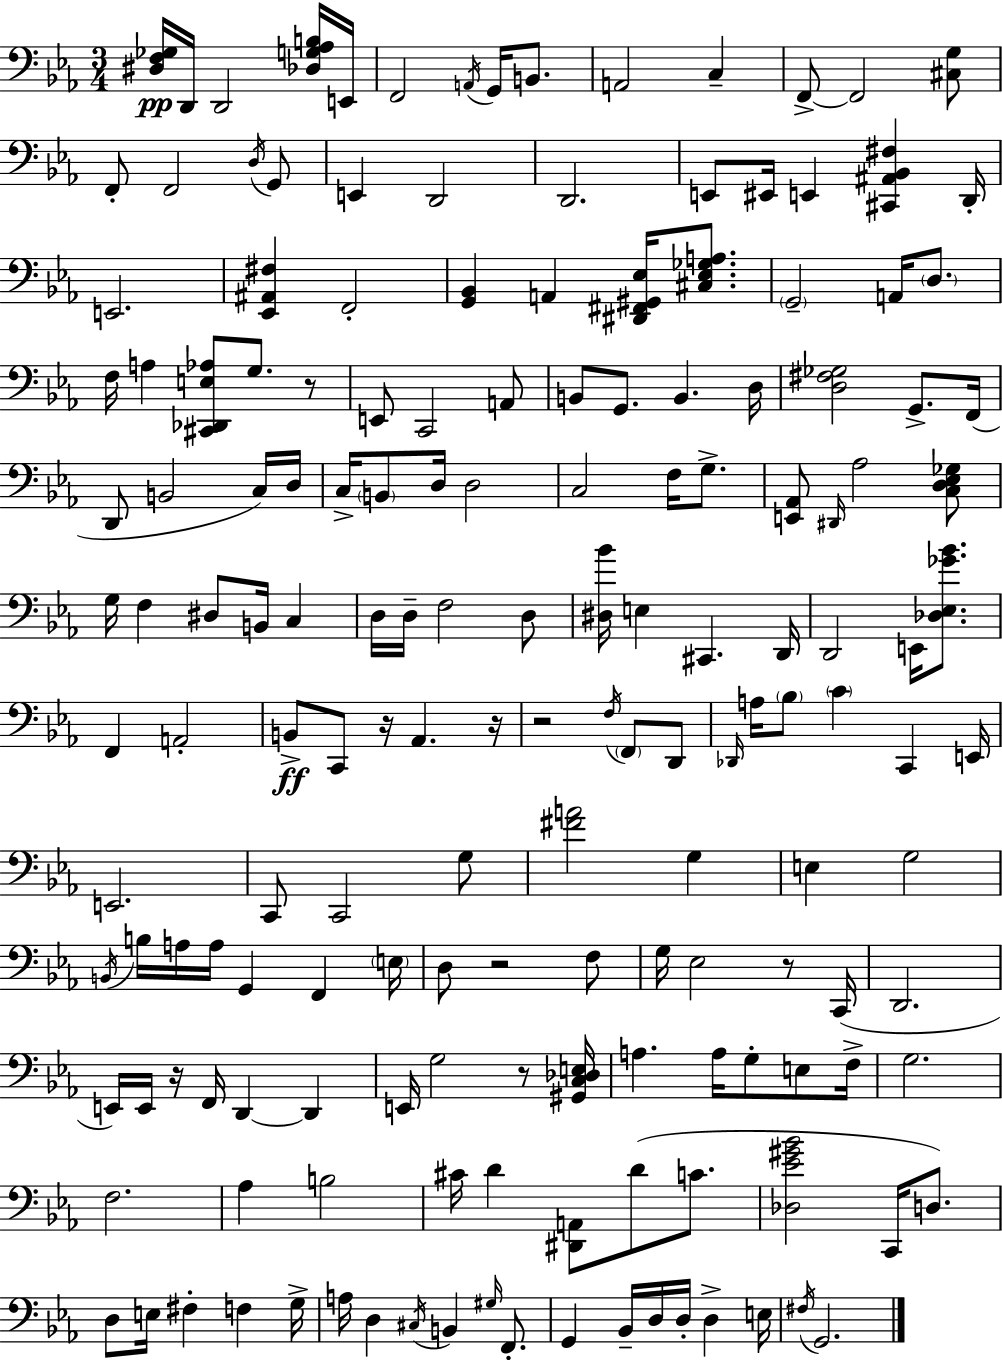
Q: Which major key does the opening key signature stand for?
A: Eb major